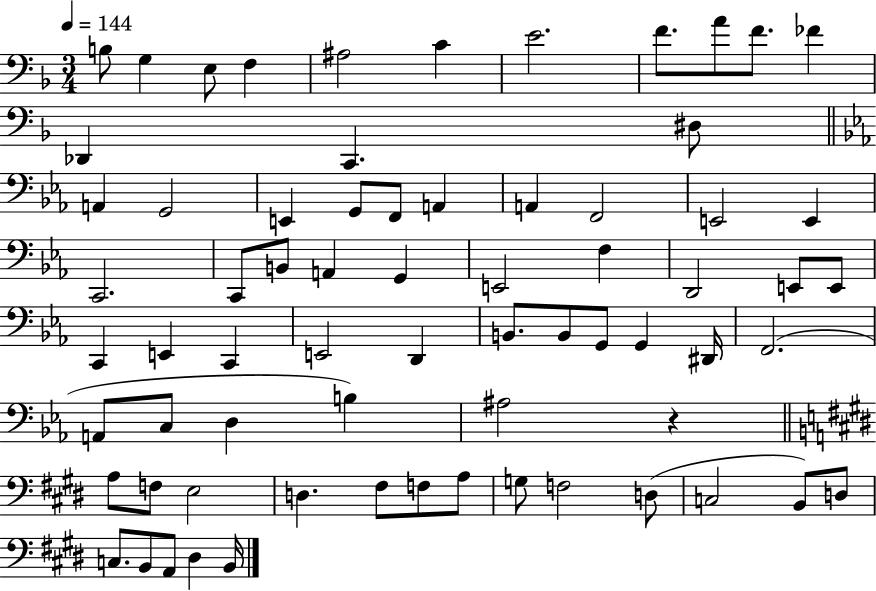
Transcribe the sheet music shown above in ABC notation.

X:1
T:
M:3/4
L:1/8
Q:1/4=144
K:F clef=bass
=B, G,2 E, F,2 | ^A,4 C2 | E6 | F3/2 A F3/2 _F2 |
_D,,2 C,,3 ^D, ||
K:Cm clef=bass
=A,,2 G,,4 | =E,,2 G,, F,, =A,,2 | =A,,2 F,,4 | =E,,4 =E,,2 |
C,,6 | C,, =B,, =A,,2 G,,2 | =E,,4 F,2 | D,,4 =E,, =E,, |
C,,2 =E,,2 C,,2 | =E,,4 D,,2 | =B,,3/2 =B,, G,, G,,2 ^D,,/2 | (F,,6 |
=A,, C, D,2 =B,2) | ^A,4 z2 ||
K:E clef=bass
A, =F, E,4 | =D,3 F, =F, A, | =G, =F,4 (=D, | =C,4 B,,) =D, |
=C,3/2 B,, A,, D,2 B,,/2 |]